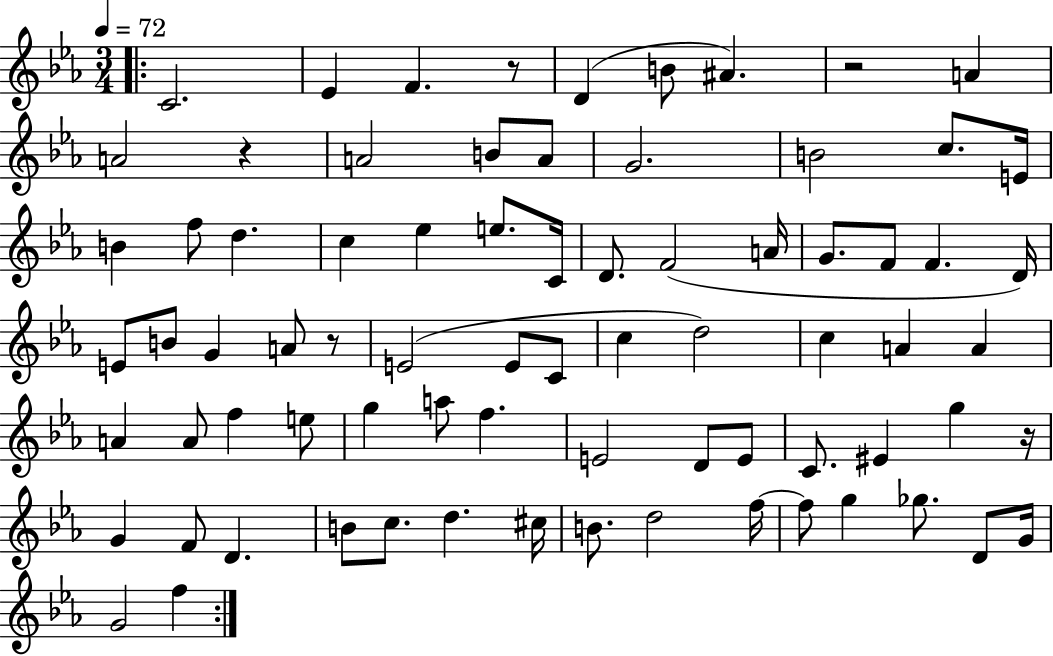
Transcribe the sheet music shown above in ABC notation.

X:1
T:
M:3/4
L:1/8
Q:1/4=72
K:Eb
|: C6 | E2 F3 z | (D2 =B ^A3) | z4 =A2 |
=A4 z2 | =A4 =B =A | G6 | =B4 c3/2 =E/2 |
=B2 f d3 | c2 e2 =e3/2 C/2 | D3/2 (F4 =A/2 | G3/2 F F3 D/2) |
=E =B G2 =A z | (=E4 =E C | c2 d4) | c2 =A2 =A2 |
=A2 =A f2 =e | g2 =a f3 | =E4 D =E | C3/2 ^E2 g2 z/2 |
G2 F D3 | =B c3/2 d3 ^c/2 | =B3/2 d4 f/2- | f g2 _g3/2 D =G/2 |
G4 f2 :|